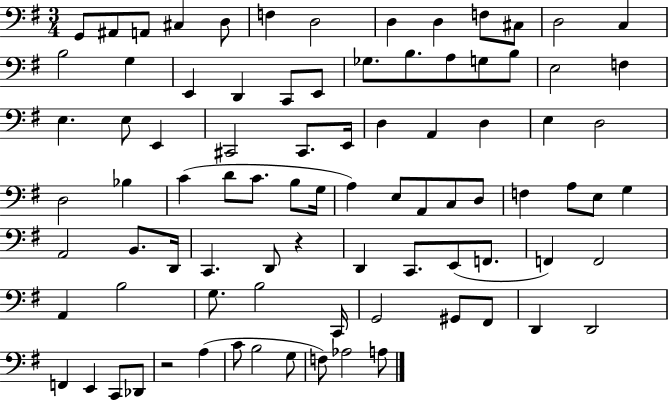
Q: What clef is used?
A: bass